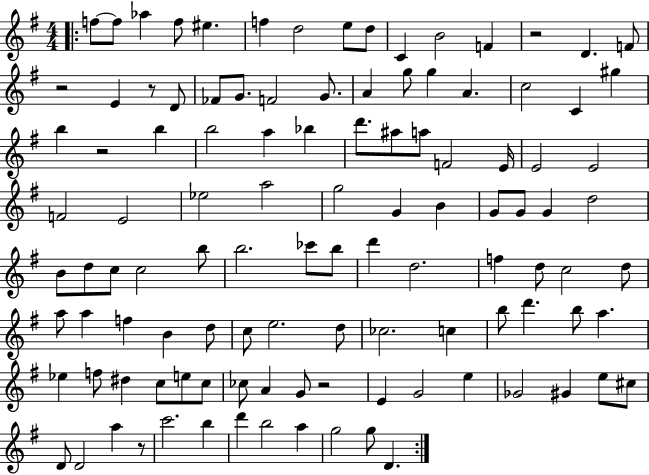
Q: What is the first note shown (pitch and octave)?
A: F5